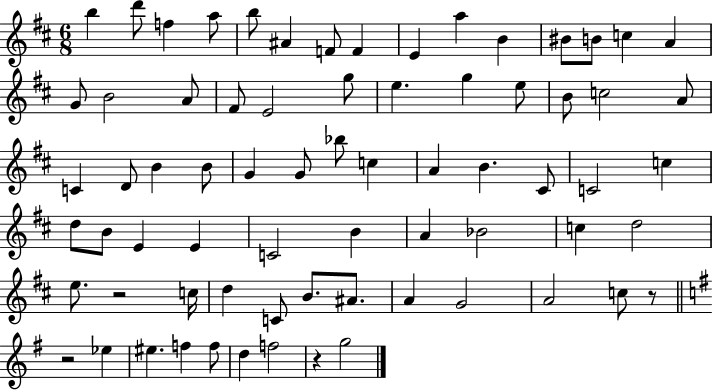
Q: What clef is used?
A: treble